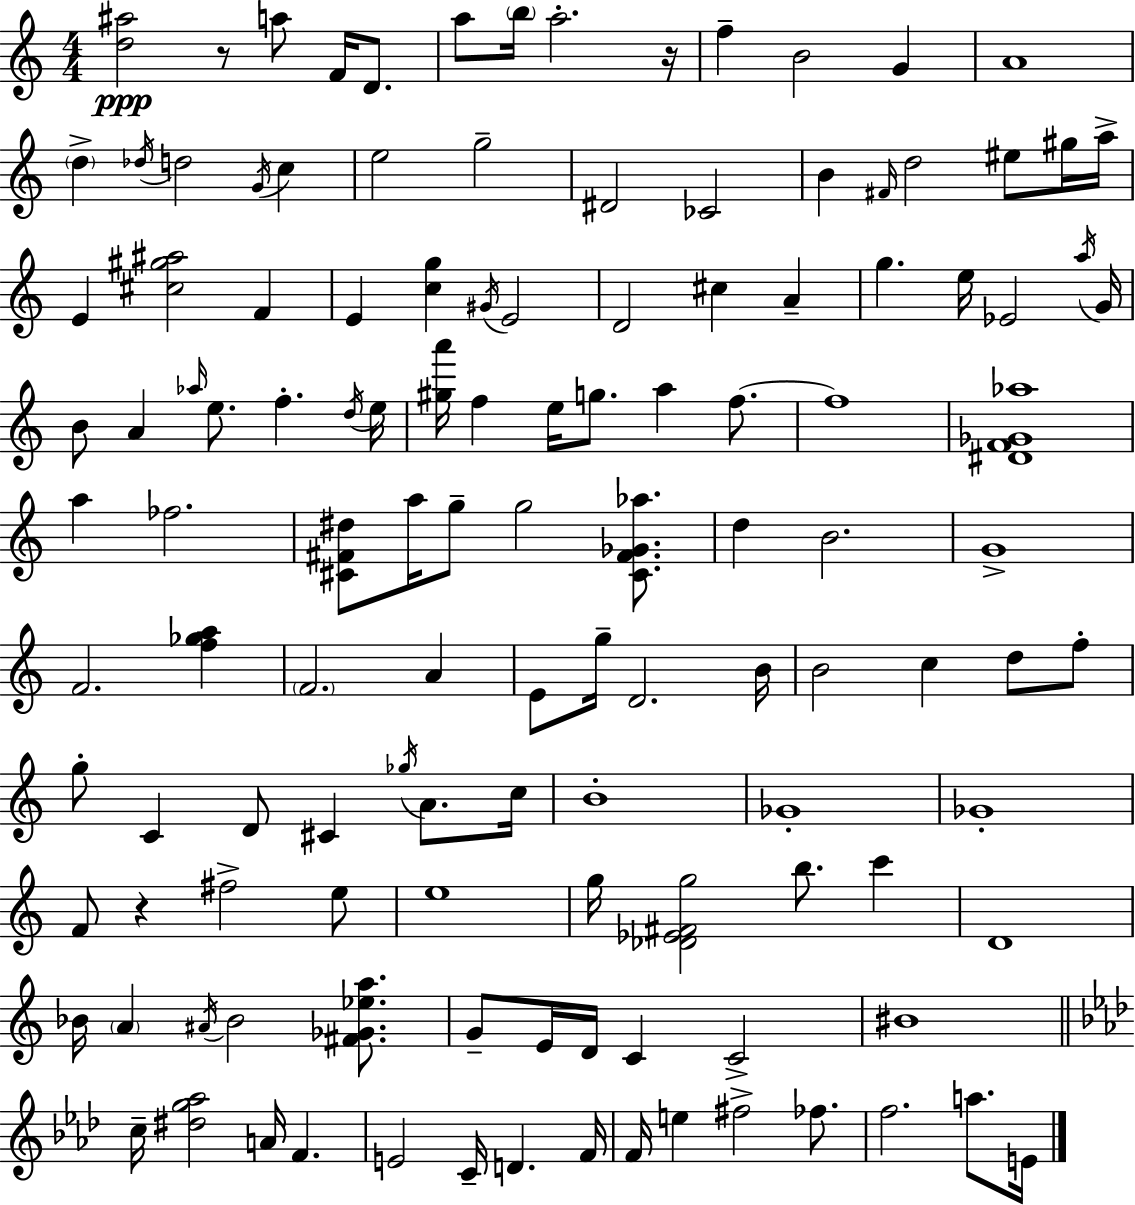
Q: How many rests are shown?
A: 3